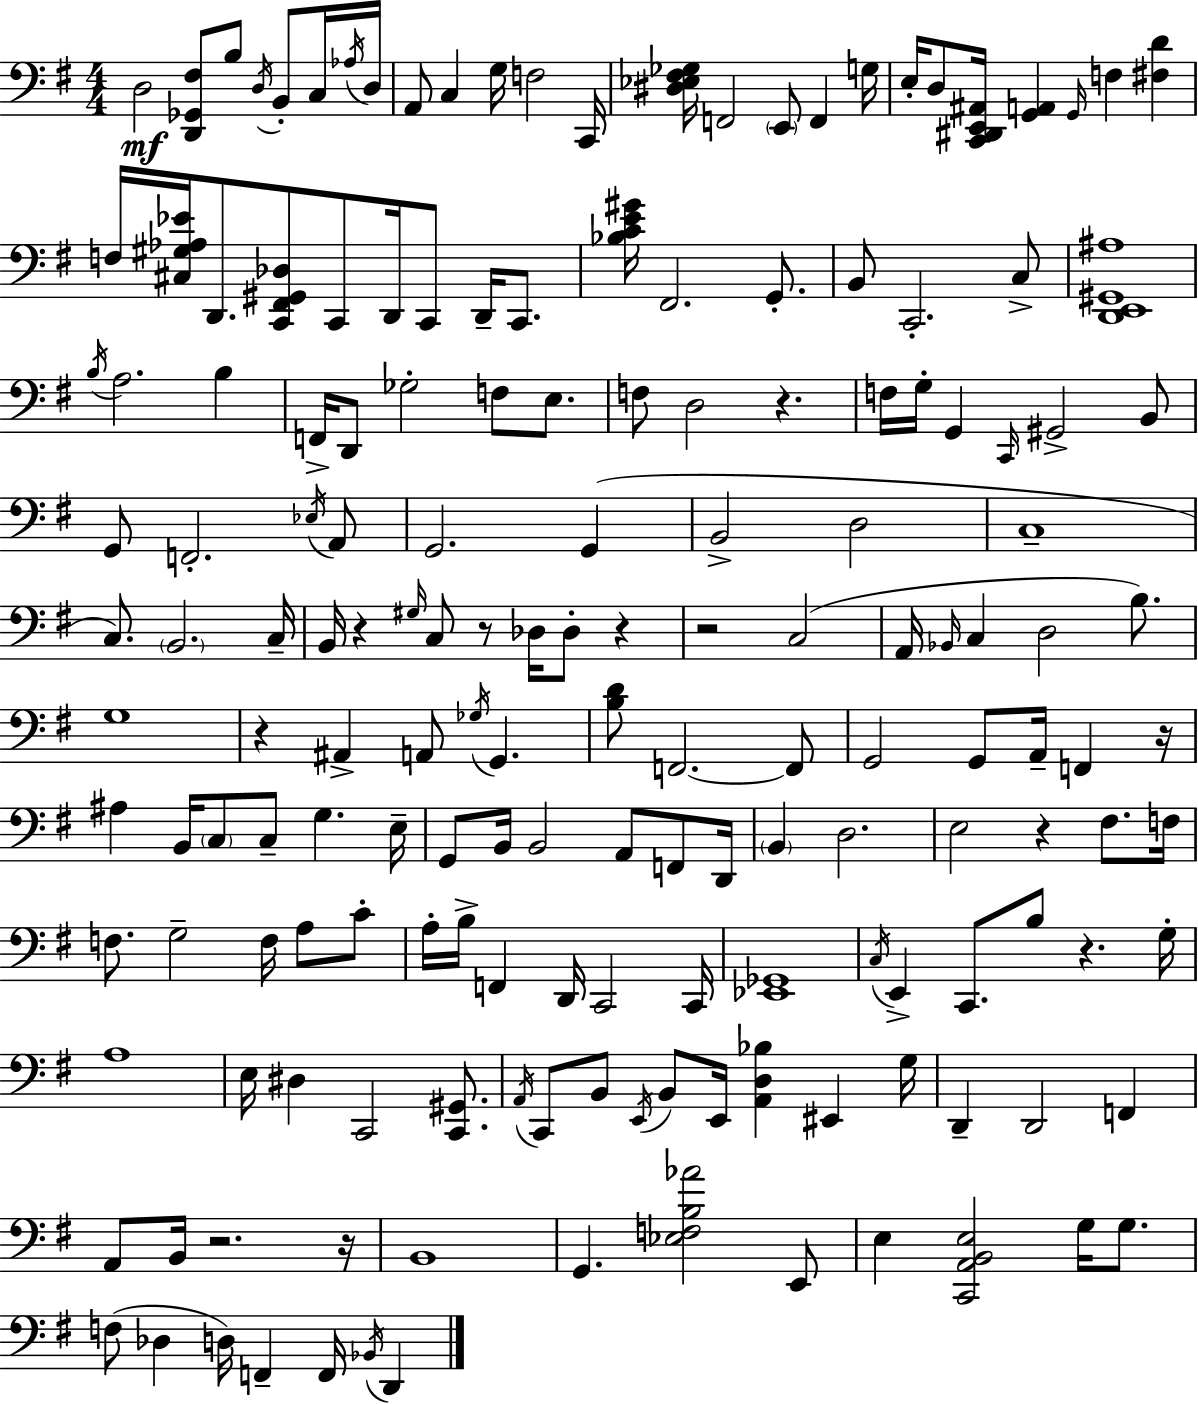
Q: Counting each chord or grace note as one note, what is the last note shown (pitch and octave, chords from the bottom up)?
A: D2